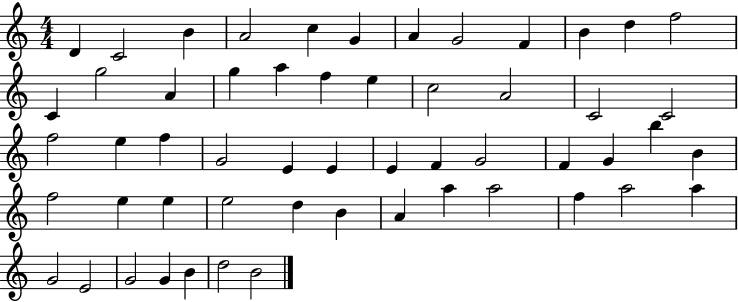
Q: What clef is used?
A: treble